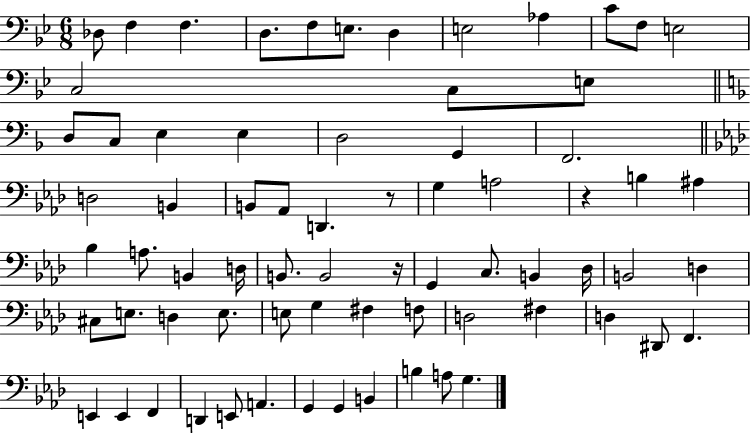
X:1
T:
M:6/8
L:1/8
K:Bb clef=bass
_D, F,2 F,3 | D,3/2 F, =E,3/2 D,2 | =E,4 _A,2 | C F, =E,4 |
C,4 C, =E, ||
K:Dm clef=bass
D, C, E,2 E,2 | D,4 G,,2 | F,,6 ||
K:Ab clef=bass
=D,4 =B,,2 | =B,, A,, =D,,3 z | G,2 =A,4 | z2 =B,2 ^A,2 |
B,2 =A,3/2 =B,,2 =D,/2 | =B,,3/2 =B,,4 z/2 | G,,2 C,3/2 =B,,2 D,/2 | =B,,4 =D,2 |
^C, =E,3/2 =D,2 =E,3/2 | =E, G,2 ^F,2 =F, | =D,4 ^F,2 | =D,2 ^D,, F,,3 |
=E,,2 =E,,2 F,,2 | =D,,2 =E,, =A,,3 | G,,2 G,,2 =B,,2 | =B,2 =A, G,3 |]